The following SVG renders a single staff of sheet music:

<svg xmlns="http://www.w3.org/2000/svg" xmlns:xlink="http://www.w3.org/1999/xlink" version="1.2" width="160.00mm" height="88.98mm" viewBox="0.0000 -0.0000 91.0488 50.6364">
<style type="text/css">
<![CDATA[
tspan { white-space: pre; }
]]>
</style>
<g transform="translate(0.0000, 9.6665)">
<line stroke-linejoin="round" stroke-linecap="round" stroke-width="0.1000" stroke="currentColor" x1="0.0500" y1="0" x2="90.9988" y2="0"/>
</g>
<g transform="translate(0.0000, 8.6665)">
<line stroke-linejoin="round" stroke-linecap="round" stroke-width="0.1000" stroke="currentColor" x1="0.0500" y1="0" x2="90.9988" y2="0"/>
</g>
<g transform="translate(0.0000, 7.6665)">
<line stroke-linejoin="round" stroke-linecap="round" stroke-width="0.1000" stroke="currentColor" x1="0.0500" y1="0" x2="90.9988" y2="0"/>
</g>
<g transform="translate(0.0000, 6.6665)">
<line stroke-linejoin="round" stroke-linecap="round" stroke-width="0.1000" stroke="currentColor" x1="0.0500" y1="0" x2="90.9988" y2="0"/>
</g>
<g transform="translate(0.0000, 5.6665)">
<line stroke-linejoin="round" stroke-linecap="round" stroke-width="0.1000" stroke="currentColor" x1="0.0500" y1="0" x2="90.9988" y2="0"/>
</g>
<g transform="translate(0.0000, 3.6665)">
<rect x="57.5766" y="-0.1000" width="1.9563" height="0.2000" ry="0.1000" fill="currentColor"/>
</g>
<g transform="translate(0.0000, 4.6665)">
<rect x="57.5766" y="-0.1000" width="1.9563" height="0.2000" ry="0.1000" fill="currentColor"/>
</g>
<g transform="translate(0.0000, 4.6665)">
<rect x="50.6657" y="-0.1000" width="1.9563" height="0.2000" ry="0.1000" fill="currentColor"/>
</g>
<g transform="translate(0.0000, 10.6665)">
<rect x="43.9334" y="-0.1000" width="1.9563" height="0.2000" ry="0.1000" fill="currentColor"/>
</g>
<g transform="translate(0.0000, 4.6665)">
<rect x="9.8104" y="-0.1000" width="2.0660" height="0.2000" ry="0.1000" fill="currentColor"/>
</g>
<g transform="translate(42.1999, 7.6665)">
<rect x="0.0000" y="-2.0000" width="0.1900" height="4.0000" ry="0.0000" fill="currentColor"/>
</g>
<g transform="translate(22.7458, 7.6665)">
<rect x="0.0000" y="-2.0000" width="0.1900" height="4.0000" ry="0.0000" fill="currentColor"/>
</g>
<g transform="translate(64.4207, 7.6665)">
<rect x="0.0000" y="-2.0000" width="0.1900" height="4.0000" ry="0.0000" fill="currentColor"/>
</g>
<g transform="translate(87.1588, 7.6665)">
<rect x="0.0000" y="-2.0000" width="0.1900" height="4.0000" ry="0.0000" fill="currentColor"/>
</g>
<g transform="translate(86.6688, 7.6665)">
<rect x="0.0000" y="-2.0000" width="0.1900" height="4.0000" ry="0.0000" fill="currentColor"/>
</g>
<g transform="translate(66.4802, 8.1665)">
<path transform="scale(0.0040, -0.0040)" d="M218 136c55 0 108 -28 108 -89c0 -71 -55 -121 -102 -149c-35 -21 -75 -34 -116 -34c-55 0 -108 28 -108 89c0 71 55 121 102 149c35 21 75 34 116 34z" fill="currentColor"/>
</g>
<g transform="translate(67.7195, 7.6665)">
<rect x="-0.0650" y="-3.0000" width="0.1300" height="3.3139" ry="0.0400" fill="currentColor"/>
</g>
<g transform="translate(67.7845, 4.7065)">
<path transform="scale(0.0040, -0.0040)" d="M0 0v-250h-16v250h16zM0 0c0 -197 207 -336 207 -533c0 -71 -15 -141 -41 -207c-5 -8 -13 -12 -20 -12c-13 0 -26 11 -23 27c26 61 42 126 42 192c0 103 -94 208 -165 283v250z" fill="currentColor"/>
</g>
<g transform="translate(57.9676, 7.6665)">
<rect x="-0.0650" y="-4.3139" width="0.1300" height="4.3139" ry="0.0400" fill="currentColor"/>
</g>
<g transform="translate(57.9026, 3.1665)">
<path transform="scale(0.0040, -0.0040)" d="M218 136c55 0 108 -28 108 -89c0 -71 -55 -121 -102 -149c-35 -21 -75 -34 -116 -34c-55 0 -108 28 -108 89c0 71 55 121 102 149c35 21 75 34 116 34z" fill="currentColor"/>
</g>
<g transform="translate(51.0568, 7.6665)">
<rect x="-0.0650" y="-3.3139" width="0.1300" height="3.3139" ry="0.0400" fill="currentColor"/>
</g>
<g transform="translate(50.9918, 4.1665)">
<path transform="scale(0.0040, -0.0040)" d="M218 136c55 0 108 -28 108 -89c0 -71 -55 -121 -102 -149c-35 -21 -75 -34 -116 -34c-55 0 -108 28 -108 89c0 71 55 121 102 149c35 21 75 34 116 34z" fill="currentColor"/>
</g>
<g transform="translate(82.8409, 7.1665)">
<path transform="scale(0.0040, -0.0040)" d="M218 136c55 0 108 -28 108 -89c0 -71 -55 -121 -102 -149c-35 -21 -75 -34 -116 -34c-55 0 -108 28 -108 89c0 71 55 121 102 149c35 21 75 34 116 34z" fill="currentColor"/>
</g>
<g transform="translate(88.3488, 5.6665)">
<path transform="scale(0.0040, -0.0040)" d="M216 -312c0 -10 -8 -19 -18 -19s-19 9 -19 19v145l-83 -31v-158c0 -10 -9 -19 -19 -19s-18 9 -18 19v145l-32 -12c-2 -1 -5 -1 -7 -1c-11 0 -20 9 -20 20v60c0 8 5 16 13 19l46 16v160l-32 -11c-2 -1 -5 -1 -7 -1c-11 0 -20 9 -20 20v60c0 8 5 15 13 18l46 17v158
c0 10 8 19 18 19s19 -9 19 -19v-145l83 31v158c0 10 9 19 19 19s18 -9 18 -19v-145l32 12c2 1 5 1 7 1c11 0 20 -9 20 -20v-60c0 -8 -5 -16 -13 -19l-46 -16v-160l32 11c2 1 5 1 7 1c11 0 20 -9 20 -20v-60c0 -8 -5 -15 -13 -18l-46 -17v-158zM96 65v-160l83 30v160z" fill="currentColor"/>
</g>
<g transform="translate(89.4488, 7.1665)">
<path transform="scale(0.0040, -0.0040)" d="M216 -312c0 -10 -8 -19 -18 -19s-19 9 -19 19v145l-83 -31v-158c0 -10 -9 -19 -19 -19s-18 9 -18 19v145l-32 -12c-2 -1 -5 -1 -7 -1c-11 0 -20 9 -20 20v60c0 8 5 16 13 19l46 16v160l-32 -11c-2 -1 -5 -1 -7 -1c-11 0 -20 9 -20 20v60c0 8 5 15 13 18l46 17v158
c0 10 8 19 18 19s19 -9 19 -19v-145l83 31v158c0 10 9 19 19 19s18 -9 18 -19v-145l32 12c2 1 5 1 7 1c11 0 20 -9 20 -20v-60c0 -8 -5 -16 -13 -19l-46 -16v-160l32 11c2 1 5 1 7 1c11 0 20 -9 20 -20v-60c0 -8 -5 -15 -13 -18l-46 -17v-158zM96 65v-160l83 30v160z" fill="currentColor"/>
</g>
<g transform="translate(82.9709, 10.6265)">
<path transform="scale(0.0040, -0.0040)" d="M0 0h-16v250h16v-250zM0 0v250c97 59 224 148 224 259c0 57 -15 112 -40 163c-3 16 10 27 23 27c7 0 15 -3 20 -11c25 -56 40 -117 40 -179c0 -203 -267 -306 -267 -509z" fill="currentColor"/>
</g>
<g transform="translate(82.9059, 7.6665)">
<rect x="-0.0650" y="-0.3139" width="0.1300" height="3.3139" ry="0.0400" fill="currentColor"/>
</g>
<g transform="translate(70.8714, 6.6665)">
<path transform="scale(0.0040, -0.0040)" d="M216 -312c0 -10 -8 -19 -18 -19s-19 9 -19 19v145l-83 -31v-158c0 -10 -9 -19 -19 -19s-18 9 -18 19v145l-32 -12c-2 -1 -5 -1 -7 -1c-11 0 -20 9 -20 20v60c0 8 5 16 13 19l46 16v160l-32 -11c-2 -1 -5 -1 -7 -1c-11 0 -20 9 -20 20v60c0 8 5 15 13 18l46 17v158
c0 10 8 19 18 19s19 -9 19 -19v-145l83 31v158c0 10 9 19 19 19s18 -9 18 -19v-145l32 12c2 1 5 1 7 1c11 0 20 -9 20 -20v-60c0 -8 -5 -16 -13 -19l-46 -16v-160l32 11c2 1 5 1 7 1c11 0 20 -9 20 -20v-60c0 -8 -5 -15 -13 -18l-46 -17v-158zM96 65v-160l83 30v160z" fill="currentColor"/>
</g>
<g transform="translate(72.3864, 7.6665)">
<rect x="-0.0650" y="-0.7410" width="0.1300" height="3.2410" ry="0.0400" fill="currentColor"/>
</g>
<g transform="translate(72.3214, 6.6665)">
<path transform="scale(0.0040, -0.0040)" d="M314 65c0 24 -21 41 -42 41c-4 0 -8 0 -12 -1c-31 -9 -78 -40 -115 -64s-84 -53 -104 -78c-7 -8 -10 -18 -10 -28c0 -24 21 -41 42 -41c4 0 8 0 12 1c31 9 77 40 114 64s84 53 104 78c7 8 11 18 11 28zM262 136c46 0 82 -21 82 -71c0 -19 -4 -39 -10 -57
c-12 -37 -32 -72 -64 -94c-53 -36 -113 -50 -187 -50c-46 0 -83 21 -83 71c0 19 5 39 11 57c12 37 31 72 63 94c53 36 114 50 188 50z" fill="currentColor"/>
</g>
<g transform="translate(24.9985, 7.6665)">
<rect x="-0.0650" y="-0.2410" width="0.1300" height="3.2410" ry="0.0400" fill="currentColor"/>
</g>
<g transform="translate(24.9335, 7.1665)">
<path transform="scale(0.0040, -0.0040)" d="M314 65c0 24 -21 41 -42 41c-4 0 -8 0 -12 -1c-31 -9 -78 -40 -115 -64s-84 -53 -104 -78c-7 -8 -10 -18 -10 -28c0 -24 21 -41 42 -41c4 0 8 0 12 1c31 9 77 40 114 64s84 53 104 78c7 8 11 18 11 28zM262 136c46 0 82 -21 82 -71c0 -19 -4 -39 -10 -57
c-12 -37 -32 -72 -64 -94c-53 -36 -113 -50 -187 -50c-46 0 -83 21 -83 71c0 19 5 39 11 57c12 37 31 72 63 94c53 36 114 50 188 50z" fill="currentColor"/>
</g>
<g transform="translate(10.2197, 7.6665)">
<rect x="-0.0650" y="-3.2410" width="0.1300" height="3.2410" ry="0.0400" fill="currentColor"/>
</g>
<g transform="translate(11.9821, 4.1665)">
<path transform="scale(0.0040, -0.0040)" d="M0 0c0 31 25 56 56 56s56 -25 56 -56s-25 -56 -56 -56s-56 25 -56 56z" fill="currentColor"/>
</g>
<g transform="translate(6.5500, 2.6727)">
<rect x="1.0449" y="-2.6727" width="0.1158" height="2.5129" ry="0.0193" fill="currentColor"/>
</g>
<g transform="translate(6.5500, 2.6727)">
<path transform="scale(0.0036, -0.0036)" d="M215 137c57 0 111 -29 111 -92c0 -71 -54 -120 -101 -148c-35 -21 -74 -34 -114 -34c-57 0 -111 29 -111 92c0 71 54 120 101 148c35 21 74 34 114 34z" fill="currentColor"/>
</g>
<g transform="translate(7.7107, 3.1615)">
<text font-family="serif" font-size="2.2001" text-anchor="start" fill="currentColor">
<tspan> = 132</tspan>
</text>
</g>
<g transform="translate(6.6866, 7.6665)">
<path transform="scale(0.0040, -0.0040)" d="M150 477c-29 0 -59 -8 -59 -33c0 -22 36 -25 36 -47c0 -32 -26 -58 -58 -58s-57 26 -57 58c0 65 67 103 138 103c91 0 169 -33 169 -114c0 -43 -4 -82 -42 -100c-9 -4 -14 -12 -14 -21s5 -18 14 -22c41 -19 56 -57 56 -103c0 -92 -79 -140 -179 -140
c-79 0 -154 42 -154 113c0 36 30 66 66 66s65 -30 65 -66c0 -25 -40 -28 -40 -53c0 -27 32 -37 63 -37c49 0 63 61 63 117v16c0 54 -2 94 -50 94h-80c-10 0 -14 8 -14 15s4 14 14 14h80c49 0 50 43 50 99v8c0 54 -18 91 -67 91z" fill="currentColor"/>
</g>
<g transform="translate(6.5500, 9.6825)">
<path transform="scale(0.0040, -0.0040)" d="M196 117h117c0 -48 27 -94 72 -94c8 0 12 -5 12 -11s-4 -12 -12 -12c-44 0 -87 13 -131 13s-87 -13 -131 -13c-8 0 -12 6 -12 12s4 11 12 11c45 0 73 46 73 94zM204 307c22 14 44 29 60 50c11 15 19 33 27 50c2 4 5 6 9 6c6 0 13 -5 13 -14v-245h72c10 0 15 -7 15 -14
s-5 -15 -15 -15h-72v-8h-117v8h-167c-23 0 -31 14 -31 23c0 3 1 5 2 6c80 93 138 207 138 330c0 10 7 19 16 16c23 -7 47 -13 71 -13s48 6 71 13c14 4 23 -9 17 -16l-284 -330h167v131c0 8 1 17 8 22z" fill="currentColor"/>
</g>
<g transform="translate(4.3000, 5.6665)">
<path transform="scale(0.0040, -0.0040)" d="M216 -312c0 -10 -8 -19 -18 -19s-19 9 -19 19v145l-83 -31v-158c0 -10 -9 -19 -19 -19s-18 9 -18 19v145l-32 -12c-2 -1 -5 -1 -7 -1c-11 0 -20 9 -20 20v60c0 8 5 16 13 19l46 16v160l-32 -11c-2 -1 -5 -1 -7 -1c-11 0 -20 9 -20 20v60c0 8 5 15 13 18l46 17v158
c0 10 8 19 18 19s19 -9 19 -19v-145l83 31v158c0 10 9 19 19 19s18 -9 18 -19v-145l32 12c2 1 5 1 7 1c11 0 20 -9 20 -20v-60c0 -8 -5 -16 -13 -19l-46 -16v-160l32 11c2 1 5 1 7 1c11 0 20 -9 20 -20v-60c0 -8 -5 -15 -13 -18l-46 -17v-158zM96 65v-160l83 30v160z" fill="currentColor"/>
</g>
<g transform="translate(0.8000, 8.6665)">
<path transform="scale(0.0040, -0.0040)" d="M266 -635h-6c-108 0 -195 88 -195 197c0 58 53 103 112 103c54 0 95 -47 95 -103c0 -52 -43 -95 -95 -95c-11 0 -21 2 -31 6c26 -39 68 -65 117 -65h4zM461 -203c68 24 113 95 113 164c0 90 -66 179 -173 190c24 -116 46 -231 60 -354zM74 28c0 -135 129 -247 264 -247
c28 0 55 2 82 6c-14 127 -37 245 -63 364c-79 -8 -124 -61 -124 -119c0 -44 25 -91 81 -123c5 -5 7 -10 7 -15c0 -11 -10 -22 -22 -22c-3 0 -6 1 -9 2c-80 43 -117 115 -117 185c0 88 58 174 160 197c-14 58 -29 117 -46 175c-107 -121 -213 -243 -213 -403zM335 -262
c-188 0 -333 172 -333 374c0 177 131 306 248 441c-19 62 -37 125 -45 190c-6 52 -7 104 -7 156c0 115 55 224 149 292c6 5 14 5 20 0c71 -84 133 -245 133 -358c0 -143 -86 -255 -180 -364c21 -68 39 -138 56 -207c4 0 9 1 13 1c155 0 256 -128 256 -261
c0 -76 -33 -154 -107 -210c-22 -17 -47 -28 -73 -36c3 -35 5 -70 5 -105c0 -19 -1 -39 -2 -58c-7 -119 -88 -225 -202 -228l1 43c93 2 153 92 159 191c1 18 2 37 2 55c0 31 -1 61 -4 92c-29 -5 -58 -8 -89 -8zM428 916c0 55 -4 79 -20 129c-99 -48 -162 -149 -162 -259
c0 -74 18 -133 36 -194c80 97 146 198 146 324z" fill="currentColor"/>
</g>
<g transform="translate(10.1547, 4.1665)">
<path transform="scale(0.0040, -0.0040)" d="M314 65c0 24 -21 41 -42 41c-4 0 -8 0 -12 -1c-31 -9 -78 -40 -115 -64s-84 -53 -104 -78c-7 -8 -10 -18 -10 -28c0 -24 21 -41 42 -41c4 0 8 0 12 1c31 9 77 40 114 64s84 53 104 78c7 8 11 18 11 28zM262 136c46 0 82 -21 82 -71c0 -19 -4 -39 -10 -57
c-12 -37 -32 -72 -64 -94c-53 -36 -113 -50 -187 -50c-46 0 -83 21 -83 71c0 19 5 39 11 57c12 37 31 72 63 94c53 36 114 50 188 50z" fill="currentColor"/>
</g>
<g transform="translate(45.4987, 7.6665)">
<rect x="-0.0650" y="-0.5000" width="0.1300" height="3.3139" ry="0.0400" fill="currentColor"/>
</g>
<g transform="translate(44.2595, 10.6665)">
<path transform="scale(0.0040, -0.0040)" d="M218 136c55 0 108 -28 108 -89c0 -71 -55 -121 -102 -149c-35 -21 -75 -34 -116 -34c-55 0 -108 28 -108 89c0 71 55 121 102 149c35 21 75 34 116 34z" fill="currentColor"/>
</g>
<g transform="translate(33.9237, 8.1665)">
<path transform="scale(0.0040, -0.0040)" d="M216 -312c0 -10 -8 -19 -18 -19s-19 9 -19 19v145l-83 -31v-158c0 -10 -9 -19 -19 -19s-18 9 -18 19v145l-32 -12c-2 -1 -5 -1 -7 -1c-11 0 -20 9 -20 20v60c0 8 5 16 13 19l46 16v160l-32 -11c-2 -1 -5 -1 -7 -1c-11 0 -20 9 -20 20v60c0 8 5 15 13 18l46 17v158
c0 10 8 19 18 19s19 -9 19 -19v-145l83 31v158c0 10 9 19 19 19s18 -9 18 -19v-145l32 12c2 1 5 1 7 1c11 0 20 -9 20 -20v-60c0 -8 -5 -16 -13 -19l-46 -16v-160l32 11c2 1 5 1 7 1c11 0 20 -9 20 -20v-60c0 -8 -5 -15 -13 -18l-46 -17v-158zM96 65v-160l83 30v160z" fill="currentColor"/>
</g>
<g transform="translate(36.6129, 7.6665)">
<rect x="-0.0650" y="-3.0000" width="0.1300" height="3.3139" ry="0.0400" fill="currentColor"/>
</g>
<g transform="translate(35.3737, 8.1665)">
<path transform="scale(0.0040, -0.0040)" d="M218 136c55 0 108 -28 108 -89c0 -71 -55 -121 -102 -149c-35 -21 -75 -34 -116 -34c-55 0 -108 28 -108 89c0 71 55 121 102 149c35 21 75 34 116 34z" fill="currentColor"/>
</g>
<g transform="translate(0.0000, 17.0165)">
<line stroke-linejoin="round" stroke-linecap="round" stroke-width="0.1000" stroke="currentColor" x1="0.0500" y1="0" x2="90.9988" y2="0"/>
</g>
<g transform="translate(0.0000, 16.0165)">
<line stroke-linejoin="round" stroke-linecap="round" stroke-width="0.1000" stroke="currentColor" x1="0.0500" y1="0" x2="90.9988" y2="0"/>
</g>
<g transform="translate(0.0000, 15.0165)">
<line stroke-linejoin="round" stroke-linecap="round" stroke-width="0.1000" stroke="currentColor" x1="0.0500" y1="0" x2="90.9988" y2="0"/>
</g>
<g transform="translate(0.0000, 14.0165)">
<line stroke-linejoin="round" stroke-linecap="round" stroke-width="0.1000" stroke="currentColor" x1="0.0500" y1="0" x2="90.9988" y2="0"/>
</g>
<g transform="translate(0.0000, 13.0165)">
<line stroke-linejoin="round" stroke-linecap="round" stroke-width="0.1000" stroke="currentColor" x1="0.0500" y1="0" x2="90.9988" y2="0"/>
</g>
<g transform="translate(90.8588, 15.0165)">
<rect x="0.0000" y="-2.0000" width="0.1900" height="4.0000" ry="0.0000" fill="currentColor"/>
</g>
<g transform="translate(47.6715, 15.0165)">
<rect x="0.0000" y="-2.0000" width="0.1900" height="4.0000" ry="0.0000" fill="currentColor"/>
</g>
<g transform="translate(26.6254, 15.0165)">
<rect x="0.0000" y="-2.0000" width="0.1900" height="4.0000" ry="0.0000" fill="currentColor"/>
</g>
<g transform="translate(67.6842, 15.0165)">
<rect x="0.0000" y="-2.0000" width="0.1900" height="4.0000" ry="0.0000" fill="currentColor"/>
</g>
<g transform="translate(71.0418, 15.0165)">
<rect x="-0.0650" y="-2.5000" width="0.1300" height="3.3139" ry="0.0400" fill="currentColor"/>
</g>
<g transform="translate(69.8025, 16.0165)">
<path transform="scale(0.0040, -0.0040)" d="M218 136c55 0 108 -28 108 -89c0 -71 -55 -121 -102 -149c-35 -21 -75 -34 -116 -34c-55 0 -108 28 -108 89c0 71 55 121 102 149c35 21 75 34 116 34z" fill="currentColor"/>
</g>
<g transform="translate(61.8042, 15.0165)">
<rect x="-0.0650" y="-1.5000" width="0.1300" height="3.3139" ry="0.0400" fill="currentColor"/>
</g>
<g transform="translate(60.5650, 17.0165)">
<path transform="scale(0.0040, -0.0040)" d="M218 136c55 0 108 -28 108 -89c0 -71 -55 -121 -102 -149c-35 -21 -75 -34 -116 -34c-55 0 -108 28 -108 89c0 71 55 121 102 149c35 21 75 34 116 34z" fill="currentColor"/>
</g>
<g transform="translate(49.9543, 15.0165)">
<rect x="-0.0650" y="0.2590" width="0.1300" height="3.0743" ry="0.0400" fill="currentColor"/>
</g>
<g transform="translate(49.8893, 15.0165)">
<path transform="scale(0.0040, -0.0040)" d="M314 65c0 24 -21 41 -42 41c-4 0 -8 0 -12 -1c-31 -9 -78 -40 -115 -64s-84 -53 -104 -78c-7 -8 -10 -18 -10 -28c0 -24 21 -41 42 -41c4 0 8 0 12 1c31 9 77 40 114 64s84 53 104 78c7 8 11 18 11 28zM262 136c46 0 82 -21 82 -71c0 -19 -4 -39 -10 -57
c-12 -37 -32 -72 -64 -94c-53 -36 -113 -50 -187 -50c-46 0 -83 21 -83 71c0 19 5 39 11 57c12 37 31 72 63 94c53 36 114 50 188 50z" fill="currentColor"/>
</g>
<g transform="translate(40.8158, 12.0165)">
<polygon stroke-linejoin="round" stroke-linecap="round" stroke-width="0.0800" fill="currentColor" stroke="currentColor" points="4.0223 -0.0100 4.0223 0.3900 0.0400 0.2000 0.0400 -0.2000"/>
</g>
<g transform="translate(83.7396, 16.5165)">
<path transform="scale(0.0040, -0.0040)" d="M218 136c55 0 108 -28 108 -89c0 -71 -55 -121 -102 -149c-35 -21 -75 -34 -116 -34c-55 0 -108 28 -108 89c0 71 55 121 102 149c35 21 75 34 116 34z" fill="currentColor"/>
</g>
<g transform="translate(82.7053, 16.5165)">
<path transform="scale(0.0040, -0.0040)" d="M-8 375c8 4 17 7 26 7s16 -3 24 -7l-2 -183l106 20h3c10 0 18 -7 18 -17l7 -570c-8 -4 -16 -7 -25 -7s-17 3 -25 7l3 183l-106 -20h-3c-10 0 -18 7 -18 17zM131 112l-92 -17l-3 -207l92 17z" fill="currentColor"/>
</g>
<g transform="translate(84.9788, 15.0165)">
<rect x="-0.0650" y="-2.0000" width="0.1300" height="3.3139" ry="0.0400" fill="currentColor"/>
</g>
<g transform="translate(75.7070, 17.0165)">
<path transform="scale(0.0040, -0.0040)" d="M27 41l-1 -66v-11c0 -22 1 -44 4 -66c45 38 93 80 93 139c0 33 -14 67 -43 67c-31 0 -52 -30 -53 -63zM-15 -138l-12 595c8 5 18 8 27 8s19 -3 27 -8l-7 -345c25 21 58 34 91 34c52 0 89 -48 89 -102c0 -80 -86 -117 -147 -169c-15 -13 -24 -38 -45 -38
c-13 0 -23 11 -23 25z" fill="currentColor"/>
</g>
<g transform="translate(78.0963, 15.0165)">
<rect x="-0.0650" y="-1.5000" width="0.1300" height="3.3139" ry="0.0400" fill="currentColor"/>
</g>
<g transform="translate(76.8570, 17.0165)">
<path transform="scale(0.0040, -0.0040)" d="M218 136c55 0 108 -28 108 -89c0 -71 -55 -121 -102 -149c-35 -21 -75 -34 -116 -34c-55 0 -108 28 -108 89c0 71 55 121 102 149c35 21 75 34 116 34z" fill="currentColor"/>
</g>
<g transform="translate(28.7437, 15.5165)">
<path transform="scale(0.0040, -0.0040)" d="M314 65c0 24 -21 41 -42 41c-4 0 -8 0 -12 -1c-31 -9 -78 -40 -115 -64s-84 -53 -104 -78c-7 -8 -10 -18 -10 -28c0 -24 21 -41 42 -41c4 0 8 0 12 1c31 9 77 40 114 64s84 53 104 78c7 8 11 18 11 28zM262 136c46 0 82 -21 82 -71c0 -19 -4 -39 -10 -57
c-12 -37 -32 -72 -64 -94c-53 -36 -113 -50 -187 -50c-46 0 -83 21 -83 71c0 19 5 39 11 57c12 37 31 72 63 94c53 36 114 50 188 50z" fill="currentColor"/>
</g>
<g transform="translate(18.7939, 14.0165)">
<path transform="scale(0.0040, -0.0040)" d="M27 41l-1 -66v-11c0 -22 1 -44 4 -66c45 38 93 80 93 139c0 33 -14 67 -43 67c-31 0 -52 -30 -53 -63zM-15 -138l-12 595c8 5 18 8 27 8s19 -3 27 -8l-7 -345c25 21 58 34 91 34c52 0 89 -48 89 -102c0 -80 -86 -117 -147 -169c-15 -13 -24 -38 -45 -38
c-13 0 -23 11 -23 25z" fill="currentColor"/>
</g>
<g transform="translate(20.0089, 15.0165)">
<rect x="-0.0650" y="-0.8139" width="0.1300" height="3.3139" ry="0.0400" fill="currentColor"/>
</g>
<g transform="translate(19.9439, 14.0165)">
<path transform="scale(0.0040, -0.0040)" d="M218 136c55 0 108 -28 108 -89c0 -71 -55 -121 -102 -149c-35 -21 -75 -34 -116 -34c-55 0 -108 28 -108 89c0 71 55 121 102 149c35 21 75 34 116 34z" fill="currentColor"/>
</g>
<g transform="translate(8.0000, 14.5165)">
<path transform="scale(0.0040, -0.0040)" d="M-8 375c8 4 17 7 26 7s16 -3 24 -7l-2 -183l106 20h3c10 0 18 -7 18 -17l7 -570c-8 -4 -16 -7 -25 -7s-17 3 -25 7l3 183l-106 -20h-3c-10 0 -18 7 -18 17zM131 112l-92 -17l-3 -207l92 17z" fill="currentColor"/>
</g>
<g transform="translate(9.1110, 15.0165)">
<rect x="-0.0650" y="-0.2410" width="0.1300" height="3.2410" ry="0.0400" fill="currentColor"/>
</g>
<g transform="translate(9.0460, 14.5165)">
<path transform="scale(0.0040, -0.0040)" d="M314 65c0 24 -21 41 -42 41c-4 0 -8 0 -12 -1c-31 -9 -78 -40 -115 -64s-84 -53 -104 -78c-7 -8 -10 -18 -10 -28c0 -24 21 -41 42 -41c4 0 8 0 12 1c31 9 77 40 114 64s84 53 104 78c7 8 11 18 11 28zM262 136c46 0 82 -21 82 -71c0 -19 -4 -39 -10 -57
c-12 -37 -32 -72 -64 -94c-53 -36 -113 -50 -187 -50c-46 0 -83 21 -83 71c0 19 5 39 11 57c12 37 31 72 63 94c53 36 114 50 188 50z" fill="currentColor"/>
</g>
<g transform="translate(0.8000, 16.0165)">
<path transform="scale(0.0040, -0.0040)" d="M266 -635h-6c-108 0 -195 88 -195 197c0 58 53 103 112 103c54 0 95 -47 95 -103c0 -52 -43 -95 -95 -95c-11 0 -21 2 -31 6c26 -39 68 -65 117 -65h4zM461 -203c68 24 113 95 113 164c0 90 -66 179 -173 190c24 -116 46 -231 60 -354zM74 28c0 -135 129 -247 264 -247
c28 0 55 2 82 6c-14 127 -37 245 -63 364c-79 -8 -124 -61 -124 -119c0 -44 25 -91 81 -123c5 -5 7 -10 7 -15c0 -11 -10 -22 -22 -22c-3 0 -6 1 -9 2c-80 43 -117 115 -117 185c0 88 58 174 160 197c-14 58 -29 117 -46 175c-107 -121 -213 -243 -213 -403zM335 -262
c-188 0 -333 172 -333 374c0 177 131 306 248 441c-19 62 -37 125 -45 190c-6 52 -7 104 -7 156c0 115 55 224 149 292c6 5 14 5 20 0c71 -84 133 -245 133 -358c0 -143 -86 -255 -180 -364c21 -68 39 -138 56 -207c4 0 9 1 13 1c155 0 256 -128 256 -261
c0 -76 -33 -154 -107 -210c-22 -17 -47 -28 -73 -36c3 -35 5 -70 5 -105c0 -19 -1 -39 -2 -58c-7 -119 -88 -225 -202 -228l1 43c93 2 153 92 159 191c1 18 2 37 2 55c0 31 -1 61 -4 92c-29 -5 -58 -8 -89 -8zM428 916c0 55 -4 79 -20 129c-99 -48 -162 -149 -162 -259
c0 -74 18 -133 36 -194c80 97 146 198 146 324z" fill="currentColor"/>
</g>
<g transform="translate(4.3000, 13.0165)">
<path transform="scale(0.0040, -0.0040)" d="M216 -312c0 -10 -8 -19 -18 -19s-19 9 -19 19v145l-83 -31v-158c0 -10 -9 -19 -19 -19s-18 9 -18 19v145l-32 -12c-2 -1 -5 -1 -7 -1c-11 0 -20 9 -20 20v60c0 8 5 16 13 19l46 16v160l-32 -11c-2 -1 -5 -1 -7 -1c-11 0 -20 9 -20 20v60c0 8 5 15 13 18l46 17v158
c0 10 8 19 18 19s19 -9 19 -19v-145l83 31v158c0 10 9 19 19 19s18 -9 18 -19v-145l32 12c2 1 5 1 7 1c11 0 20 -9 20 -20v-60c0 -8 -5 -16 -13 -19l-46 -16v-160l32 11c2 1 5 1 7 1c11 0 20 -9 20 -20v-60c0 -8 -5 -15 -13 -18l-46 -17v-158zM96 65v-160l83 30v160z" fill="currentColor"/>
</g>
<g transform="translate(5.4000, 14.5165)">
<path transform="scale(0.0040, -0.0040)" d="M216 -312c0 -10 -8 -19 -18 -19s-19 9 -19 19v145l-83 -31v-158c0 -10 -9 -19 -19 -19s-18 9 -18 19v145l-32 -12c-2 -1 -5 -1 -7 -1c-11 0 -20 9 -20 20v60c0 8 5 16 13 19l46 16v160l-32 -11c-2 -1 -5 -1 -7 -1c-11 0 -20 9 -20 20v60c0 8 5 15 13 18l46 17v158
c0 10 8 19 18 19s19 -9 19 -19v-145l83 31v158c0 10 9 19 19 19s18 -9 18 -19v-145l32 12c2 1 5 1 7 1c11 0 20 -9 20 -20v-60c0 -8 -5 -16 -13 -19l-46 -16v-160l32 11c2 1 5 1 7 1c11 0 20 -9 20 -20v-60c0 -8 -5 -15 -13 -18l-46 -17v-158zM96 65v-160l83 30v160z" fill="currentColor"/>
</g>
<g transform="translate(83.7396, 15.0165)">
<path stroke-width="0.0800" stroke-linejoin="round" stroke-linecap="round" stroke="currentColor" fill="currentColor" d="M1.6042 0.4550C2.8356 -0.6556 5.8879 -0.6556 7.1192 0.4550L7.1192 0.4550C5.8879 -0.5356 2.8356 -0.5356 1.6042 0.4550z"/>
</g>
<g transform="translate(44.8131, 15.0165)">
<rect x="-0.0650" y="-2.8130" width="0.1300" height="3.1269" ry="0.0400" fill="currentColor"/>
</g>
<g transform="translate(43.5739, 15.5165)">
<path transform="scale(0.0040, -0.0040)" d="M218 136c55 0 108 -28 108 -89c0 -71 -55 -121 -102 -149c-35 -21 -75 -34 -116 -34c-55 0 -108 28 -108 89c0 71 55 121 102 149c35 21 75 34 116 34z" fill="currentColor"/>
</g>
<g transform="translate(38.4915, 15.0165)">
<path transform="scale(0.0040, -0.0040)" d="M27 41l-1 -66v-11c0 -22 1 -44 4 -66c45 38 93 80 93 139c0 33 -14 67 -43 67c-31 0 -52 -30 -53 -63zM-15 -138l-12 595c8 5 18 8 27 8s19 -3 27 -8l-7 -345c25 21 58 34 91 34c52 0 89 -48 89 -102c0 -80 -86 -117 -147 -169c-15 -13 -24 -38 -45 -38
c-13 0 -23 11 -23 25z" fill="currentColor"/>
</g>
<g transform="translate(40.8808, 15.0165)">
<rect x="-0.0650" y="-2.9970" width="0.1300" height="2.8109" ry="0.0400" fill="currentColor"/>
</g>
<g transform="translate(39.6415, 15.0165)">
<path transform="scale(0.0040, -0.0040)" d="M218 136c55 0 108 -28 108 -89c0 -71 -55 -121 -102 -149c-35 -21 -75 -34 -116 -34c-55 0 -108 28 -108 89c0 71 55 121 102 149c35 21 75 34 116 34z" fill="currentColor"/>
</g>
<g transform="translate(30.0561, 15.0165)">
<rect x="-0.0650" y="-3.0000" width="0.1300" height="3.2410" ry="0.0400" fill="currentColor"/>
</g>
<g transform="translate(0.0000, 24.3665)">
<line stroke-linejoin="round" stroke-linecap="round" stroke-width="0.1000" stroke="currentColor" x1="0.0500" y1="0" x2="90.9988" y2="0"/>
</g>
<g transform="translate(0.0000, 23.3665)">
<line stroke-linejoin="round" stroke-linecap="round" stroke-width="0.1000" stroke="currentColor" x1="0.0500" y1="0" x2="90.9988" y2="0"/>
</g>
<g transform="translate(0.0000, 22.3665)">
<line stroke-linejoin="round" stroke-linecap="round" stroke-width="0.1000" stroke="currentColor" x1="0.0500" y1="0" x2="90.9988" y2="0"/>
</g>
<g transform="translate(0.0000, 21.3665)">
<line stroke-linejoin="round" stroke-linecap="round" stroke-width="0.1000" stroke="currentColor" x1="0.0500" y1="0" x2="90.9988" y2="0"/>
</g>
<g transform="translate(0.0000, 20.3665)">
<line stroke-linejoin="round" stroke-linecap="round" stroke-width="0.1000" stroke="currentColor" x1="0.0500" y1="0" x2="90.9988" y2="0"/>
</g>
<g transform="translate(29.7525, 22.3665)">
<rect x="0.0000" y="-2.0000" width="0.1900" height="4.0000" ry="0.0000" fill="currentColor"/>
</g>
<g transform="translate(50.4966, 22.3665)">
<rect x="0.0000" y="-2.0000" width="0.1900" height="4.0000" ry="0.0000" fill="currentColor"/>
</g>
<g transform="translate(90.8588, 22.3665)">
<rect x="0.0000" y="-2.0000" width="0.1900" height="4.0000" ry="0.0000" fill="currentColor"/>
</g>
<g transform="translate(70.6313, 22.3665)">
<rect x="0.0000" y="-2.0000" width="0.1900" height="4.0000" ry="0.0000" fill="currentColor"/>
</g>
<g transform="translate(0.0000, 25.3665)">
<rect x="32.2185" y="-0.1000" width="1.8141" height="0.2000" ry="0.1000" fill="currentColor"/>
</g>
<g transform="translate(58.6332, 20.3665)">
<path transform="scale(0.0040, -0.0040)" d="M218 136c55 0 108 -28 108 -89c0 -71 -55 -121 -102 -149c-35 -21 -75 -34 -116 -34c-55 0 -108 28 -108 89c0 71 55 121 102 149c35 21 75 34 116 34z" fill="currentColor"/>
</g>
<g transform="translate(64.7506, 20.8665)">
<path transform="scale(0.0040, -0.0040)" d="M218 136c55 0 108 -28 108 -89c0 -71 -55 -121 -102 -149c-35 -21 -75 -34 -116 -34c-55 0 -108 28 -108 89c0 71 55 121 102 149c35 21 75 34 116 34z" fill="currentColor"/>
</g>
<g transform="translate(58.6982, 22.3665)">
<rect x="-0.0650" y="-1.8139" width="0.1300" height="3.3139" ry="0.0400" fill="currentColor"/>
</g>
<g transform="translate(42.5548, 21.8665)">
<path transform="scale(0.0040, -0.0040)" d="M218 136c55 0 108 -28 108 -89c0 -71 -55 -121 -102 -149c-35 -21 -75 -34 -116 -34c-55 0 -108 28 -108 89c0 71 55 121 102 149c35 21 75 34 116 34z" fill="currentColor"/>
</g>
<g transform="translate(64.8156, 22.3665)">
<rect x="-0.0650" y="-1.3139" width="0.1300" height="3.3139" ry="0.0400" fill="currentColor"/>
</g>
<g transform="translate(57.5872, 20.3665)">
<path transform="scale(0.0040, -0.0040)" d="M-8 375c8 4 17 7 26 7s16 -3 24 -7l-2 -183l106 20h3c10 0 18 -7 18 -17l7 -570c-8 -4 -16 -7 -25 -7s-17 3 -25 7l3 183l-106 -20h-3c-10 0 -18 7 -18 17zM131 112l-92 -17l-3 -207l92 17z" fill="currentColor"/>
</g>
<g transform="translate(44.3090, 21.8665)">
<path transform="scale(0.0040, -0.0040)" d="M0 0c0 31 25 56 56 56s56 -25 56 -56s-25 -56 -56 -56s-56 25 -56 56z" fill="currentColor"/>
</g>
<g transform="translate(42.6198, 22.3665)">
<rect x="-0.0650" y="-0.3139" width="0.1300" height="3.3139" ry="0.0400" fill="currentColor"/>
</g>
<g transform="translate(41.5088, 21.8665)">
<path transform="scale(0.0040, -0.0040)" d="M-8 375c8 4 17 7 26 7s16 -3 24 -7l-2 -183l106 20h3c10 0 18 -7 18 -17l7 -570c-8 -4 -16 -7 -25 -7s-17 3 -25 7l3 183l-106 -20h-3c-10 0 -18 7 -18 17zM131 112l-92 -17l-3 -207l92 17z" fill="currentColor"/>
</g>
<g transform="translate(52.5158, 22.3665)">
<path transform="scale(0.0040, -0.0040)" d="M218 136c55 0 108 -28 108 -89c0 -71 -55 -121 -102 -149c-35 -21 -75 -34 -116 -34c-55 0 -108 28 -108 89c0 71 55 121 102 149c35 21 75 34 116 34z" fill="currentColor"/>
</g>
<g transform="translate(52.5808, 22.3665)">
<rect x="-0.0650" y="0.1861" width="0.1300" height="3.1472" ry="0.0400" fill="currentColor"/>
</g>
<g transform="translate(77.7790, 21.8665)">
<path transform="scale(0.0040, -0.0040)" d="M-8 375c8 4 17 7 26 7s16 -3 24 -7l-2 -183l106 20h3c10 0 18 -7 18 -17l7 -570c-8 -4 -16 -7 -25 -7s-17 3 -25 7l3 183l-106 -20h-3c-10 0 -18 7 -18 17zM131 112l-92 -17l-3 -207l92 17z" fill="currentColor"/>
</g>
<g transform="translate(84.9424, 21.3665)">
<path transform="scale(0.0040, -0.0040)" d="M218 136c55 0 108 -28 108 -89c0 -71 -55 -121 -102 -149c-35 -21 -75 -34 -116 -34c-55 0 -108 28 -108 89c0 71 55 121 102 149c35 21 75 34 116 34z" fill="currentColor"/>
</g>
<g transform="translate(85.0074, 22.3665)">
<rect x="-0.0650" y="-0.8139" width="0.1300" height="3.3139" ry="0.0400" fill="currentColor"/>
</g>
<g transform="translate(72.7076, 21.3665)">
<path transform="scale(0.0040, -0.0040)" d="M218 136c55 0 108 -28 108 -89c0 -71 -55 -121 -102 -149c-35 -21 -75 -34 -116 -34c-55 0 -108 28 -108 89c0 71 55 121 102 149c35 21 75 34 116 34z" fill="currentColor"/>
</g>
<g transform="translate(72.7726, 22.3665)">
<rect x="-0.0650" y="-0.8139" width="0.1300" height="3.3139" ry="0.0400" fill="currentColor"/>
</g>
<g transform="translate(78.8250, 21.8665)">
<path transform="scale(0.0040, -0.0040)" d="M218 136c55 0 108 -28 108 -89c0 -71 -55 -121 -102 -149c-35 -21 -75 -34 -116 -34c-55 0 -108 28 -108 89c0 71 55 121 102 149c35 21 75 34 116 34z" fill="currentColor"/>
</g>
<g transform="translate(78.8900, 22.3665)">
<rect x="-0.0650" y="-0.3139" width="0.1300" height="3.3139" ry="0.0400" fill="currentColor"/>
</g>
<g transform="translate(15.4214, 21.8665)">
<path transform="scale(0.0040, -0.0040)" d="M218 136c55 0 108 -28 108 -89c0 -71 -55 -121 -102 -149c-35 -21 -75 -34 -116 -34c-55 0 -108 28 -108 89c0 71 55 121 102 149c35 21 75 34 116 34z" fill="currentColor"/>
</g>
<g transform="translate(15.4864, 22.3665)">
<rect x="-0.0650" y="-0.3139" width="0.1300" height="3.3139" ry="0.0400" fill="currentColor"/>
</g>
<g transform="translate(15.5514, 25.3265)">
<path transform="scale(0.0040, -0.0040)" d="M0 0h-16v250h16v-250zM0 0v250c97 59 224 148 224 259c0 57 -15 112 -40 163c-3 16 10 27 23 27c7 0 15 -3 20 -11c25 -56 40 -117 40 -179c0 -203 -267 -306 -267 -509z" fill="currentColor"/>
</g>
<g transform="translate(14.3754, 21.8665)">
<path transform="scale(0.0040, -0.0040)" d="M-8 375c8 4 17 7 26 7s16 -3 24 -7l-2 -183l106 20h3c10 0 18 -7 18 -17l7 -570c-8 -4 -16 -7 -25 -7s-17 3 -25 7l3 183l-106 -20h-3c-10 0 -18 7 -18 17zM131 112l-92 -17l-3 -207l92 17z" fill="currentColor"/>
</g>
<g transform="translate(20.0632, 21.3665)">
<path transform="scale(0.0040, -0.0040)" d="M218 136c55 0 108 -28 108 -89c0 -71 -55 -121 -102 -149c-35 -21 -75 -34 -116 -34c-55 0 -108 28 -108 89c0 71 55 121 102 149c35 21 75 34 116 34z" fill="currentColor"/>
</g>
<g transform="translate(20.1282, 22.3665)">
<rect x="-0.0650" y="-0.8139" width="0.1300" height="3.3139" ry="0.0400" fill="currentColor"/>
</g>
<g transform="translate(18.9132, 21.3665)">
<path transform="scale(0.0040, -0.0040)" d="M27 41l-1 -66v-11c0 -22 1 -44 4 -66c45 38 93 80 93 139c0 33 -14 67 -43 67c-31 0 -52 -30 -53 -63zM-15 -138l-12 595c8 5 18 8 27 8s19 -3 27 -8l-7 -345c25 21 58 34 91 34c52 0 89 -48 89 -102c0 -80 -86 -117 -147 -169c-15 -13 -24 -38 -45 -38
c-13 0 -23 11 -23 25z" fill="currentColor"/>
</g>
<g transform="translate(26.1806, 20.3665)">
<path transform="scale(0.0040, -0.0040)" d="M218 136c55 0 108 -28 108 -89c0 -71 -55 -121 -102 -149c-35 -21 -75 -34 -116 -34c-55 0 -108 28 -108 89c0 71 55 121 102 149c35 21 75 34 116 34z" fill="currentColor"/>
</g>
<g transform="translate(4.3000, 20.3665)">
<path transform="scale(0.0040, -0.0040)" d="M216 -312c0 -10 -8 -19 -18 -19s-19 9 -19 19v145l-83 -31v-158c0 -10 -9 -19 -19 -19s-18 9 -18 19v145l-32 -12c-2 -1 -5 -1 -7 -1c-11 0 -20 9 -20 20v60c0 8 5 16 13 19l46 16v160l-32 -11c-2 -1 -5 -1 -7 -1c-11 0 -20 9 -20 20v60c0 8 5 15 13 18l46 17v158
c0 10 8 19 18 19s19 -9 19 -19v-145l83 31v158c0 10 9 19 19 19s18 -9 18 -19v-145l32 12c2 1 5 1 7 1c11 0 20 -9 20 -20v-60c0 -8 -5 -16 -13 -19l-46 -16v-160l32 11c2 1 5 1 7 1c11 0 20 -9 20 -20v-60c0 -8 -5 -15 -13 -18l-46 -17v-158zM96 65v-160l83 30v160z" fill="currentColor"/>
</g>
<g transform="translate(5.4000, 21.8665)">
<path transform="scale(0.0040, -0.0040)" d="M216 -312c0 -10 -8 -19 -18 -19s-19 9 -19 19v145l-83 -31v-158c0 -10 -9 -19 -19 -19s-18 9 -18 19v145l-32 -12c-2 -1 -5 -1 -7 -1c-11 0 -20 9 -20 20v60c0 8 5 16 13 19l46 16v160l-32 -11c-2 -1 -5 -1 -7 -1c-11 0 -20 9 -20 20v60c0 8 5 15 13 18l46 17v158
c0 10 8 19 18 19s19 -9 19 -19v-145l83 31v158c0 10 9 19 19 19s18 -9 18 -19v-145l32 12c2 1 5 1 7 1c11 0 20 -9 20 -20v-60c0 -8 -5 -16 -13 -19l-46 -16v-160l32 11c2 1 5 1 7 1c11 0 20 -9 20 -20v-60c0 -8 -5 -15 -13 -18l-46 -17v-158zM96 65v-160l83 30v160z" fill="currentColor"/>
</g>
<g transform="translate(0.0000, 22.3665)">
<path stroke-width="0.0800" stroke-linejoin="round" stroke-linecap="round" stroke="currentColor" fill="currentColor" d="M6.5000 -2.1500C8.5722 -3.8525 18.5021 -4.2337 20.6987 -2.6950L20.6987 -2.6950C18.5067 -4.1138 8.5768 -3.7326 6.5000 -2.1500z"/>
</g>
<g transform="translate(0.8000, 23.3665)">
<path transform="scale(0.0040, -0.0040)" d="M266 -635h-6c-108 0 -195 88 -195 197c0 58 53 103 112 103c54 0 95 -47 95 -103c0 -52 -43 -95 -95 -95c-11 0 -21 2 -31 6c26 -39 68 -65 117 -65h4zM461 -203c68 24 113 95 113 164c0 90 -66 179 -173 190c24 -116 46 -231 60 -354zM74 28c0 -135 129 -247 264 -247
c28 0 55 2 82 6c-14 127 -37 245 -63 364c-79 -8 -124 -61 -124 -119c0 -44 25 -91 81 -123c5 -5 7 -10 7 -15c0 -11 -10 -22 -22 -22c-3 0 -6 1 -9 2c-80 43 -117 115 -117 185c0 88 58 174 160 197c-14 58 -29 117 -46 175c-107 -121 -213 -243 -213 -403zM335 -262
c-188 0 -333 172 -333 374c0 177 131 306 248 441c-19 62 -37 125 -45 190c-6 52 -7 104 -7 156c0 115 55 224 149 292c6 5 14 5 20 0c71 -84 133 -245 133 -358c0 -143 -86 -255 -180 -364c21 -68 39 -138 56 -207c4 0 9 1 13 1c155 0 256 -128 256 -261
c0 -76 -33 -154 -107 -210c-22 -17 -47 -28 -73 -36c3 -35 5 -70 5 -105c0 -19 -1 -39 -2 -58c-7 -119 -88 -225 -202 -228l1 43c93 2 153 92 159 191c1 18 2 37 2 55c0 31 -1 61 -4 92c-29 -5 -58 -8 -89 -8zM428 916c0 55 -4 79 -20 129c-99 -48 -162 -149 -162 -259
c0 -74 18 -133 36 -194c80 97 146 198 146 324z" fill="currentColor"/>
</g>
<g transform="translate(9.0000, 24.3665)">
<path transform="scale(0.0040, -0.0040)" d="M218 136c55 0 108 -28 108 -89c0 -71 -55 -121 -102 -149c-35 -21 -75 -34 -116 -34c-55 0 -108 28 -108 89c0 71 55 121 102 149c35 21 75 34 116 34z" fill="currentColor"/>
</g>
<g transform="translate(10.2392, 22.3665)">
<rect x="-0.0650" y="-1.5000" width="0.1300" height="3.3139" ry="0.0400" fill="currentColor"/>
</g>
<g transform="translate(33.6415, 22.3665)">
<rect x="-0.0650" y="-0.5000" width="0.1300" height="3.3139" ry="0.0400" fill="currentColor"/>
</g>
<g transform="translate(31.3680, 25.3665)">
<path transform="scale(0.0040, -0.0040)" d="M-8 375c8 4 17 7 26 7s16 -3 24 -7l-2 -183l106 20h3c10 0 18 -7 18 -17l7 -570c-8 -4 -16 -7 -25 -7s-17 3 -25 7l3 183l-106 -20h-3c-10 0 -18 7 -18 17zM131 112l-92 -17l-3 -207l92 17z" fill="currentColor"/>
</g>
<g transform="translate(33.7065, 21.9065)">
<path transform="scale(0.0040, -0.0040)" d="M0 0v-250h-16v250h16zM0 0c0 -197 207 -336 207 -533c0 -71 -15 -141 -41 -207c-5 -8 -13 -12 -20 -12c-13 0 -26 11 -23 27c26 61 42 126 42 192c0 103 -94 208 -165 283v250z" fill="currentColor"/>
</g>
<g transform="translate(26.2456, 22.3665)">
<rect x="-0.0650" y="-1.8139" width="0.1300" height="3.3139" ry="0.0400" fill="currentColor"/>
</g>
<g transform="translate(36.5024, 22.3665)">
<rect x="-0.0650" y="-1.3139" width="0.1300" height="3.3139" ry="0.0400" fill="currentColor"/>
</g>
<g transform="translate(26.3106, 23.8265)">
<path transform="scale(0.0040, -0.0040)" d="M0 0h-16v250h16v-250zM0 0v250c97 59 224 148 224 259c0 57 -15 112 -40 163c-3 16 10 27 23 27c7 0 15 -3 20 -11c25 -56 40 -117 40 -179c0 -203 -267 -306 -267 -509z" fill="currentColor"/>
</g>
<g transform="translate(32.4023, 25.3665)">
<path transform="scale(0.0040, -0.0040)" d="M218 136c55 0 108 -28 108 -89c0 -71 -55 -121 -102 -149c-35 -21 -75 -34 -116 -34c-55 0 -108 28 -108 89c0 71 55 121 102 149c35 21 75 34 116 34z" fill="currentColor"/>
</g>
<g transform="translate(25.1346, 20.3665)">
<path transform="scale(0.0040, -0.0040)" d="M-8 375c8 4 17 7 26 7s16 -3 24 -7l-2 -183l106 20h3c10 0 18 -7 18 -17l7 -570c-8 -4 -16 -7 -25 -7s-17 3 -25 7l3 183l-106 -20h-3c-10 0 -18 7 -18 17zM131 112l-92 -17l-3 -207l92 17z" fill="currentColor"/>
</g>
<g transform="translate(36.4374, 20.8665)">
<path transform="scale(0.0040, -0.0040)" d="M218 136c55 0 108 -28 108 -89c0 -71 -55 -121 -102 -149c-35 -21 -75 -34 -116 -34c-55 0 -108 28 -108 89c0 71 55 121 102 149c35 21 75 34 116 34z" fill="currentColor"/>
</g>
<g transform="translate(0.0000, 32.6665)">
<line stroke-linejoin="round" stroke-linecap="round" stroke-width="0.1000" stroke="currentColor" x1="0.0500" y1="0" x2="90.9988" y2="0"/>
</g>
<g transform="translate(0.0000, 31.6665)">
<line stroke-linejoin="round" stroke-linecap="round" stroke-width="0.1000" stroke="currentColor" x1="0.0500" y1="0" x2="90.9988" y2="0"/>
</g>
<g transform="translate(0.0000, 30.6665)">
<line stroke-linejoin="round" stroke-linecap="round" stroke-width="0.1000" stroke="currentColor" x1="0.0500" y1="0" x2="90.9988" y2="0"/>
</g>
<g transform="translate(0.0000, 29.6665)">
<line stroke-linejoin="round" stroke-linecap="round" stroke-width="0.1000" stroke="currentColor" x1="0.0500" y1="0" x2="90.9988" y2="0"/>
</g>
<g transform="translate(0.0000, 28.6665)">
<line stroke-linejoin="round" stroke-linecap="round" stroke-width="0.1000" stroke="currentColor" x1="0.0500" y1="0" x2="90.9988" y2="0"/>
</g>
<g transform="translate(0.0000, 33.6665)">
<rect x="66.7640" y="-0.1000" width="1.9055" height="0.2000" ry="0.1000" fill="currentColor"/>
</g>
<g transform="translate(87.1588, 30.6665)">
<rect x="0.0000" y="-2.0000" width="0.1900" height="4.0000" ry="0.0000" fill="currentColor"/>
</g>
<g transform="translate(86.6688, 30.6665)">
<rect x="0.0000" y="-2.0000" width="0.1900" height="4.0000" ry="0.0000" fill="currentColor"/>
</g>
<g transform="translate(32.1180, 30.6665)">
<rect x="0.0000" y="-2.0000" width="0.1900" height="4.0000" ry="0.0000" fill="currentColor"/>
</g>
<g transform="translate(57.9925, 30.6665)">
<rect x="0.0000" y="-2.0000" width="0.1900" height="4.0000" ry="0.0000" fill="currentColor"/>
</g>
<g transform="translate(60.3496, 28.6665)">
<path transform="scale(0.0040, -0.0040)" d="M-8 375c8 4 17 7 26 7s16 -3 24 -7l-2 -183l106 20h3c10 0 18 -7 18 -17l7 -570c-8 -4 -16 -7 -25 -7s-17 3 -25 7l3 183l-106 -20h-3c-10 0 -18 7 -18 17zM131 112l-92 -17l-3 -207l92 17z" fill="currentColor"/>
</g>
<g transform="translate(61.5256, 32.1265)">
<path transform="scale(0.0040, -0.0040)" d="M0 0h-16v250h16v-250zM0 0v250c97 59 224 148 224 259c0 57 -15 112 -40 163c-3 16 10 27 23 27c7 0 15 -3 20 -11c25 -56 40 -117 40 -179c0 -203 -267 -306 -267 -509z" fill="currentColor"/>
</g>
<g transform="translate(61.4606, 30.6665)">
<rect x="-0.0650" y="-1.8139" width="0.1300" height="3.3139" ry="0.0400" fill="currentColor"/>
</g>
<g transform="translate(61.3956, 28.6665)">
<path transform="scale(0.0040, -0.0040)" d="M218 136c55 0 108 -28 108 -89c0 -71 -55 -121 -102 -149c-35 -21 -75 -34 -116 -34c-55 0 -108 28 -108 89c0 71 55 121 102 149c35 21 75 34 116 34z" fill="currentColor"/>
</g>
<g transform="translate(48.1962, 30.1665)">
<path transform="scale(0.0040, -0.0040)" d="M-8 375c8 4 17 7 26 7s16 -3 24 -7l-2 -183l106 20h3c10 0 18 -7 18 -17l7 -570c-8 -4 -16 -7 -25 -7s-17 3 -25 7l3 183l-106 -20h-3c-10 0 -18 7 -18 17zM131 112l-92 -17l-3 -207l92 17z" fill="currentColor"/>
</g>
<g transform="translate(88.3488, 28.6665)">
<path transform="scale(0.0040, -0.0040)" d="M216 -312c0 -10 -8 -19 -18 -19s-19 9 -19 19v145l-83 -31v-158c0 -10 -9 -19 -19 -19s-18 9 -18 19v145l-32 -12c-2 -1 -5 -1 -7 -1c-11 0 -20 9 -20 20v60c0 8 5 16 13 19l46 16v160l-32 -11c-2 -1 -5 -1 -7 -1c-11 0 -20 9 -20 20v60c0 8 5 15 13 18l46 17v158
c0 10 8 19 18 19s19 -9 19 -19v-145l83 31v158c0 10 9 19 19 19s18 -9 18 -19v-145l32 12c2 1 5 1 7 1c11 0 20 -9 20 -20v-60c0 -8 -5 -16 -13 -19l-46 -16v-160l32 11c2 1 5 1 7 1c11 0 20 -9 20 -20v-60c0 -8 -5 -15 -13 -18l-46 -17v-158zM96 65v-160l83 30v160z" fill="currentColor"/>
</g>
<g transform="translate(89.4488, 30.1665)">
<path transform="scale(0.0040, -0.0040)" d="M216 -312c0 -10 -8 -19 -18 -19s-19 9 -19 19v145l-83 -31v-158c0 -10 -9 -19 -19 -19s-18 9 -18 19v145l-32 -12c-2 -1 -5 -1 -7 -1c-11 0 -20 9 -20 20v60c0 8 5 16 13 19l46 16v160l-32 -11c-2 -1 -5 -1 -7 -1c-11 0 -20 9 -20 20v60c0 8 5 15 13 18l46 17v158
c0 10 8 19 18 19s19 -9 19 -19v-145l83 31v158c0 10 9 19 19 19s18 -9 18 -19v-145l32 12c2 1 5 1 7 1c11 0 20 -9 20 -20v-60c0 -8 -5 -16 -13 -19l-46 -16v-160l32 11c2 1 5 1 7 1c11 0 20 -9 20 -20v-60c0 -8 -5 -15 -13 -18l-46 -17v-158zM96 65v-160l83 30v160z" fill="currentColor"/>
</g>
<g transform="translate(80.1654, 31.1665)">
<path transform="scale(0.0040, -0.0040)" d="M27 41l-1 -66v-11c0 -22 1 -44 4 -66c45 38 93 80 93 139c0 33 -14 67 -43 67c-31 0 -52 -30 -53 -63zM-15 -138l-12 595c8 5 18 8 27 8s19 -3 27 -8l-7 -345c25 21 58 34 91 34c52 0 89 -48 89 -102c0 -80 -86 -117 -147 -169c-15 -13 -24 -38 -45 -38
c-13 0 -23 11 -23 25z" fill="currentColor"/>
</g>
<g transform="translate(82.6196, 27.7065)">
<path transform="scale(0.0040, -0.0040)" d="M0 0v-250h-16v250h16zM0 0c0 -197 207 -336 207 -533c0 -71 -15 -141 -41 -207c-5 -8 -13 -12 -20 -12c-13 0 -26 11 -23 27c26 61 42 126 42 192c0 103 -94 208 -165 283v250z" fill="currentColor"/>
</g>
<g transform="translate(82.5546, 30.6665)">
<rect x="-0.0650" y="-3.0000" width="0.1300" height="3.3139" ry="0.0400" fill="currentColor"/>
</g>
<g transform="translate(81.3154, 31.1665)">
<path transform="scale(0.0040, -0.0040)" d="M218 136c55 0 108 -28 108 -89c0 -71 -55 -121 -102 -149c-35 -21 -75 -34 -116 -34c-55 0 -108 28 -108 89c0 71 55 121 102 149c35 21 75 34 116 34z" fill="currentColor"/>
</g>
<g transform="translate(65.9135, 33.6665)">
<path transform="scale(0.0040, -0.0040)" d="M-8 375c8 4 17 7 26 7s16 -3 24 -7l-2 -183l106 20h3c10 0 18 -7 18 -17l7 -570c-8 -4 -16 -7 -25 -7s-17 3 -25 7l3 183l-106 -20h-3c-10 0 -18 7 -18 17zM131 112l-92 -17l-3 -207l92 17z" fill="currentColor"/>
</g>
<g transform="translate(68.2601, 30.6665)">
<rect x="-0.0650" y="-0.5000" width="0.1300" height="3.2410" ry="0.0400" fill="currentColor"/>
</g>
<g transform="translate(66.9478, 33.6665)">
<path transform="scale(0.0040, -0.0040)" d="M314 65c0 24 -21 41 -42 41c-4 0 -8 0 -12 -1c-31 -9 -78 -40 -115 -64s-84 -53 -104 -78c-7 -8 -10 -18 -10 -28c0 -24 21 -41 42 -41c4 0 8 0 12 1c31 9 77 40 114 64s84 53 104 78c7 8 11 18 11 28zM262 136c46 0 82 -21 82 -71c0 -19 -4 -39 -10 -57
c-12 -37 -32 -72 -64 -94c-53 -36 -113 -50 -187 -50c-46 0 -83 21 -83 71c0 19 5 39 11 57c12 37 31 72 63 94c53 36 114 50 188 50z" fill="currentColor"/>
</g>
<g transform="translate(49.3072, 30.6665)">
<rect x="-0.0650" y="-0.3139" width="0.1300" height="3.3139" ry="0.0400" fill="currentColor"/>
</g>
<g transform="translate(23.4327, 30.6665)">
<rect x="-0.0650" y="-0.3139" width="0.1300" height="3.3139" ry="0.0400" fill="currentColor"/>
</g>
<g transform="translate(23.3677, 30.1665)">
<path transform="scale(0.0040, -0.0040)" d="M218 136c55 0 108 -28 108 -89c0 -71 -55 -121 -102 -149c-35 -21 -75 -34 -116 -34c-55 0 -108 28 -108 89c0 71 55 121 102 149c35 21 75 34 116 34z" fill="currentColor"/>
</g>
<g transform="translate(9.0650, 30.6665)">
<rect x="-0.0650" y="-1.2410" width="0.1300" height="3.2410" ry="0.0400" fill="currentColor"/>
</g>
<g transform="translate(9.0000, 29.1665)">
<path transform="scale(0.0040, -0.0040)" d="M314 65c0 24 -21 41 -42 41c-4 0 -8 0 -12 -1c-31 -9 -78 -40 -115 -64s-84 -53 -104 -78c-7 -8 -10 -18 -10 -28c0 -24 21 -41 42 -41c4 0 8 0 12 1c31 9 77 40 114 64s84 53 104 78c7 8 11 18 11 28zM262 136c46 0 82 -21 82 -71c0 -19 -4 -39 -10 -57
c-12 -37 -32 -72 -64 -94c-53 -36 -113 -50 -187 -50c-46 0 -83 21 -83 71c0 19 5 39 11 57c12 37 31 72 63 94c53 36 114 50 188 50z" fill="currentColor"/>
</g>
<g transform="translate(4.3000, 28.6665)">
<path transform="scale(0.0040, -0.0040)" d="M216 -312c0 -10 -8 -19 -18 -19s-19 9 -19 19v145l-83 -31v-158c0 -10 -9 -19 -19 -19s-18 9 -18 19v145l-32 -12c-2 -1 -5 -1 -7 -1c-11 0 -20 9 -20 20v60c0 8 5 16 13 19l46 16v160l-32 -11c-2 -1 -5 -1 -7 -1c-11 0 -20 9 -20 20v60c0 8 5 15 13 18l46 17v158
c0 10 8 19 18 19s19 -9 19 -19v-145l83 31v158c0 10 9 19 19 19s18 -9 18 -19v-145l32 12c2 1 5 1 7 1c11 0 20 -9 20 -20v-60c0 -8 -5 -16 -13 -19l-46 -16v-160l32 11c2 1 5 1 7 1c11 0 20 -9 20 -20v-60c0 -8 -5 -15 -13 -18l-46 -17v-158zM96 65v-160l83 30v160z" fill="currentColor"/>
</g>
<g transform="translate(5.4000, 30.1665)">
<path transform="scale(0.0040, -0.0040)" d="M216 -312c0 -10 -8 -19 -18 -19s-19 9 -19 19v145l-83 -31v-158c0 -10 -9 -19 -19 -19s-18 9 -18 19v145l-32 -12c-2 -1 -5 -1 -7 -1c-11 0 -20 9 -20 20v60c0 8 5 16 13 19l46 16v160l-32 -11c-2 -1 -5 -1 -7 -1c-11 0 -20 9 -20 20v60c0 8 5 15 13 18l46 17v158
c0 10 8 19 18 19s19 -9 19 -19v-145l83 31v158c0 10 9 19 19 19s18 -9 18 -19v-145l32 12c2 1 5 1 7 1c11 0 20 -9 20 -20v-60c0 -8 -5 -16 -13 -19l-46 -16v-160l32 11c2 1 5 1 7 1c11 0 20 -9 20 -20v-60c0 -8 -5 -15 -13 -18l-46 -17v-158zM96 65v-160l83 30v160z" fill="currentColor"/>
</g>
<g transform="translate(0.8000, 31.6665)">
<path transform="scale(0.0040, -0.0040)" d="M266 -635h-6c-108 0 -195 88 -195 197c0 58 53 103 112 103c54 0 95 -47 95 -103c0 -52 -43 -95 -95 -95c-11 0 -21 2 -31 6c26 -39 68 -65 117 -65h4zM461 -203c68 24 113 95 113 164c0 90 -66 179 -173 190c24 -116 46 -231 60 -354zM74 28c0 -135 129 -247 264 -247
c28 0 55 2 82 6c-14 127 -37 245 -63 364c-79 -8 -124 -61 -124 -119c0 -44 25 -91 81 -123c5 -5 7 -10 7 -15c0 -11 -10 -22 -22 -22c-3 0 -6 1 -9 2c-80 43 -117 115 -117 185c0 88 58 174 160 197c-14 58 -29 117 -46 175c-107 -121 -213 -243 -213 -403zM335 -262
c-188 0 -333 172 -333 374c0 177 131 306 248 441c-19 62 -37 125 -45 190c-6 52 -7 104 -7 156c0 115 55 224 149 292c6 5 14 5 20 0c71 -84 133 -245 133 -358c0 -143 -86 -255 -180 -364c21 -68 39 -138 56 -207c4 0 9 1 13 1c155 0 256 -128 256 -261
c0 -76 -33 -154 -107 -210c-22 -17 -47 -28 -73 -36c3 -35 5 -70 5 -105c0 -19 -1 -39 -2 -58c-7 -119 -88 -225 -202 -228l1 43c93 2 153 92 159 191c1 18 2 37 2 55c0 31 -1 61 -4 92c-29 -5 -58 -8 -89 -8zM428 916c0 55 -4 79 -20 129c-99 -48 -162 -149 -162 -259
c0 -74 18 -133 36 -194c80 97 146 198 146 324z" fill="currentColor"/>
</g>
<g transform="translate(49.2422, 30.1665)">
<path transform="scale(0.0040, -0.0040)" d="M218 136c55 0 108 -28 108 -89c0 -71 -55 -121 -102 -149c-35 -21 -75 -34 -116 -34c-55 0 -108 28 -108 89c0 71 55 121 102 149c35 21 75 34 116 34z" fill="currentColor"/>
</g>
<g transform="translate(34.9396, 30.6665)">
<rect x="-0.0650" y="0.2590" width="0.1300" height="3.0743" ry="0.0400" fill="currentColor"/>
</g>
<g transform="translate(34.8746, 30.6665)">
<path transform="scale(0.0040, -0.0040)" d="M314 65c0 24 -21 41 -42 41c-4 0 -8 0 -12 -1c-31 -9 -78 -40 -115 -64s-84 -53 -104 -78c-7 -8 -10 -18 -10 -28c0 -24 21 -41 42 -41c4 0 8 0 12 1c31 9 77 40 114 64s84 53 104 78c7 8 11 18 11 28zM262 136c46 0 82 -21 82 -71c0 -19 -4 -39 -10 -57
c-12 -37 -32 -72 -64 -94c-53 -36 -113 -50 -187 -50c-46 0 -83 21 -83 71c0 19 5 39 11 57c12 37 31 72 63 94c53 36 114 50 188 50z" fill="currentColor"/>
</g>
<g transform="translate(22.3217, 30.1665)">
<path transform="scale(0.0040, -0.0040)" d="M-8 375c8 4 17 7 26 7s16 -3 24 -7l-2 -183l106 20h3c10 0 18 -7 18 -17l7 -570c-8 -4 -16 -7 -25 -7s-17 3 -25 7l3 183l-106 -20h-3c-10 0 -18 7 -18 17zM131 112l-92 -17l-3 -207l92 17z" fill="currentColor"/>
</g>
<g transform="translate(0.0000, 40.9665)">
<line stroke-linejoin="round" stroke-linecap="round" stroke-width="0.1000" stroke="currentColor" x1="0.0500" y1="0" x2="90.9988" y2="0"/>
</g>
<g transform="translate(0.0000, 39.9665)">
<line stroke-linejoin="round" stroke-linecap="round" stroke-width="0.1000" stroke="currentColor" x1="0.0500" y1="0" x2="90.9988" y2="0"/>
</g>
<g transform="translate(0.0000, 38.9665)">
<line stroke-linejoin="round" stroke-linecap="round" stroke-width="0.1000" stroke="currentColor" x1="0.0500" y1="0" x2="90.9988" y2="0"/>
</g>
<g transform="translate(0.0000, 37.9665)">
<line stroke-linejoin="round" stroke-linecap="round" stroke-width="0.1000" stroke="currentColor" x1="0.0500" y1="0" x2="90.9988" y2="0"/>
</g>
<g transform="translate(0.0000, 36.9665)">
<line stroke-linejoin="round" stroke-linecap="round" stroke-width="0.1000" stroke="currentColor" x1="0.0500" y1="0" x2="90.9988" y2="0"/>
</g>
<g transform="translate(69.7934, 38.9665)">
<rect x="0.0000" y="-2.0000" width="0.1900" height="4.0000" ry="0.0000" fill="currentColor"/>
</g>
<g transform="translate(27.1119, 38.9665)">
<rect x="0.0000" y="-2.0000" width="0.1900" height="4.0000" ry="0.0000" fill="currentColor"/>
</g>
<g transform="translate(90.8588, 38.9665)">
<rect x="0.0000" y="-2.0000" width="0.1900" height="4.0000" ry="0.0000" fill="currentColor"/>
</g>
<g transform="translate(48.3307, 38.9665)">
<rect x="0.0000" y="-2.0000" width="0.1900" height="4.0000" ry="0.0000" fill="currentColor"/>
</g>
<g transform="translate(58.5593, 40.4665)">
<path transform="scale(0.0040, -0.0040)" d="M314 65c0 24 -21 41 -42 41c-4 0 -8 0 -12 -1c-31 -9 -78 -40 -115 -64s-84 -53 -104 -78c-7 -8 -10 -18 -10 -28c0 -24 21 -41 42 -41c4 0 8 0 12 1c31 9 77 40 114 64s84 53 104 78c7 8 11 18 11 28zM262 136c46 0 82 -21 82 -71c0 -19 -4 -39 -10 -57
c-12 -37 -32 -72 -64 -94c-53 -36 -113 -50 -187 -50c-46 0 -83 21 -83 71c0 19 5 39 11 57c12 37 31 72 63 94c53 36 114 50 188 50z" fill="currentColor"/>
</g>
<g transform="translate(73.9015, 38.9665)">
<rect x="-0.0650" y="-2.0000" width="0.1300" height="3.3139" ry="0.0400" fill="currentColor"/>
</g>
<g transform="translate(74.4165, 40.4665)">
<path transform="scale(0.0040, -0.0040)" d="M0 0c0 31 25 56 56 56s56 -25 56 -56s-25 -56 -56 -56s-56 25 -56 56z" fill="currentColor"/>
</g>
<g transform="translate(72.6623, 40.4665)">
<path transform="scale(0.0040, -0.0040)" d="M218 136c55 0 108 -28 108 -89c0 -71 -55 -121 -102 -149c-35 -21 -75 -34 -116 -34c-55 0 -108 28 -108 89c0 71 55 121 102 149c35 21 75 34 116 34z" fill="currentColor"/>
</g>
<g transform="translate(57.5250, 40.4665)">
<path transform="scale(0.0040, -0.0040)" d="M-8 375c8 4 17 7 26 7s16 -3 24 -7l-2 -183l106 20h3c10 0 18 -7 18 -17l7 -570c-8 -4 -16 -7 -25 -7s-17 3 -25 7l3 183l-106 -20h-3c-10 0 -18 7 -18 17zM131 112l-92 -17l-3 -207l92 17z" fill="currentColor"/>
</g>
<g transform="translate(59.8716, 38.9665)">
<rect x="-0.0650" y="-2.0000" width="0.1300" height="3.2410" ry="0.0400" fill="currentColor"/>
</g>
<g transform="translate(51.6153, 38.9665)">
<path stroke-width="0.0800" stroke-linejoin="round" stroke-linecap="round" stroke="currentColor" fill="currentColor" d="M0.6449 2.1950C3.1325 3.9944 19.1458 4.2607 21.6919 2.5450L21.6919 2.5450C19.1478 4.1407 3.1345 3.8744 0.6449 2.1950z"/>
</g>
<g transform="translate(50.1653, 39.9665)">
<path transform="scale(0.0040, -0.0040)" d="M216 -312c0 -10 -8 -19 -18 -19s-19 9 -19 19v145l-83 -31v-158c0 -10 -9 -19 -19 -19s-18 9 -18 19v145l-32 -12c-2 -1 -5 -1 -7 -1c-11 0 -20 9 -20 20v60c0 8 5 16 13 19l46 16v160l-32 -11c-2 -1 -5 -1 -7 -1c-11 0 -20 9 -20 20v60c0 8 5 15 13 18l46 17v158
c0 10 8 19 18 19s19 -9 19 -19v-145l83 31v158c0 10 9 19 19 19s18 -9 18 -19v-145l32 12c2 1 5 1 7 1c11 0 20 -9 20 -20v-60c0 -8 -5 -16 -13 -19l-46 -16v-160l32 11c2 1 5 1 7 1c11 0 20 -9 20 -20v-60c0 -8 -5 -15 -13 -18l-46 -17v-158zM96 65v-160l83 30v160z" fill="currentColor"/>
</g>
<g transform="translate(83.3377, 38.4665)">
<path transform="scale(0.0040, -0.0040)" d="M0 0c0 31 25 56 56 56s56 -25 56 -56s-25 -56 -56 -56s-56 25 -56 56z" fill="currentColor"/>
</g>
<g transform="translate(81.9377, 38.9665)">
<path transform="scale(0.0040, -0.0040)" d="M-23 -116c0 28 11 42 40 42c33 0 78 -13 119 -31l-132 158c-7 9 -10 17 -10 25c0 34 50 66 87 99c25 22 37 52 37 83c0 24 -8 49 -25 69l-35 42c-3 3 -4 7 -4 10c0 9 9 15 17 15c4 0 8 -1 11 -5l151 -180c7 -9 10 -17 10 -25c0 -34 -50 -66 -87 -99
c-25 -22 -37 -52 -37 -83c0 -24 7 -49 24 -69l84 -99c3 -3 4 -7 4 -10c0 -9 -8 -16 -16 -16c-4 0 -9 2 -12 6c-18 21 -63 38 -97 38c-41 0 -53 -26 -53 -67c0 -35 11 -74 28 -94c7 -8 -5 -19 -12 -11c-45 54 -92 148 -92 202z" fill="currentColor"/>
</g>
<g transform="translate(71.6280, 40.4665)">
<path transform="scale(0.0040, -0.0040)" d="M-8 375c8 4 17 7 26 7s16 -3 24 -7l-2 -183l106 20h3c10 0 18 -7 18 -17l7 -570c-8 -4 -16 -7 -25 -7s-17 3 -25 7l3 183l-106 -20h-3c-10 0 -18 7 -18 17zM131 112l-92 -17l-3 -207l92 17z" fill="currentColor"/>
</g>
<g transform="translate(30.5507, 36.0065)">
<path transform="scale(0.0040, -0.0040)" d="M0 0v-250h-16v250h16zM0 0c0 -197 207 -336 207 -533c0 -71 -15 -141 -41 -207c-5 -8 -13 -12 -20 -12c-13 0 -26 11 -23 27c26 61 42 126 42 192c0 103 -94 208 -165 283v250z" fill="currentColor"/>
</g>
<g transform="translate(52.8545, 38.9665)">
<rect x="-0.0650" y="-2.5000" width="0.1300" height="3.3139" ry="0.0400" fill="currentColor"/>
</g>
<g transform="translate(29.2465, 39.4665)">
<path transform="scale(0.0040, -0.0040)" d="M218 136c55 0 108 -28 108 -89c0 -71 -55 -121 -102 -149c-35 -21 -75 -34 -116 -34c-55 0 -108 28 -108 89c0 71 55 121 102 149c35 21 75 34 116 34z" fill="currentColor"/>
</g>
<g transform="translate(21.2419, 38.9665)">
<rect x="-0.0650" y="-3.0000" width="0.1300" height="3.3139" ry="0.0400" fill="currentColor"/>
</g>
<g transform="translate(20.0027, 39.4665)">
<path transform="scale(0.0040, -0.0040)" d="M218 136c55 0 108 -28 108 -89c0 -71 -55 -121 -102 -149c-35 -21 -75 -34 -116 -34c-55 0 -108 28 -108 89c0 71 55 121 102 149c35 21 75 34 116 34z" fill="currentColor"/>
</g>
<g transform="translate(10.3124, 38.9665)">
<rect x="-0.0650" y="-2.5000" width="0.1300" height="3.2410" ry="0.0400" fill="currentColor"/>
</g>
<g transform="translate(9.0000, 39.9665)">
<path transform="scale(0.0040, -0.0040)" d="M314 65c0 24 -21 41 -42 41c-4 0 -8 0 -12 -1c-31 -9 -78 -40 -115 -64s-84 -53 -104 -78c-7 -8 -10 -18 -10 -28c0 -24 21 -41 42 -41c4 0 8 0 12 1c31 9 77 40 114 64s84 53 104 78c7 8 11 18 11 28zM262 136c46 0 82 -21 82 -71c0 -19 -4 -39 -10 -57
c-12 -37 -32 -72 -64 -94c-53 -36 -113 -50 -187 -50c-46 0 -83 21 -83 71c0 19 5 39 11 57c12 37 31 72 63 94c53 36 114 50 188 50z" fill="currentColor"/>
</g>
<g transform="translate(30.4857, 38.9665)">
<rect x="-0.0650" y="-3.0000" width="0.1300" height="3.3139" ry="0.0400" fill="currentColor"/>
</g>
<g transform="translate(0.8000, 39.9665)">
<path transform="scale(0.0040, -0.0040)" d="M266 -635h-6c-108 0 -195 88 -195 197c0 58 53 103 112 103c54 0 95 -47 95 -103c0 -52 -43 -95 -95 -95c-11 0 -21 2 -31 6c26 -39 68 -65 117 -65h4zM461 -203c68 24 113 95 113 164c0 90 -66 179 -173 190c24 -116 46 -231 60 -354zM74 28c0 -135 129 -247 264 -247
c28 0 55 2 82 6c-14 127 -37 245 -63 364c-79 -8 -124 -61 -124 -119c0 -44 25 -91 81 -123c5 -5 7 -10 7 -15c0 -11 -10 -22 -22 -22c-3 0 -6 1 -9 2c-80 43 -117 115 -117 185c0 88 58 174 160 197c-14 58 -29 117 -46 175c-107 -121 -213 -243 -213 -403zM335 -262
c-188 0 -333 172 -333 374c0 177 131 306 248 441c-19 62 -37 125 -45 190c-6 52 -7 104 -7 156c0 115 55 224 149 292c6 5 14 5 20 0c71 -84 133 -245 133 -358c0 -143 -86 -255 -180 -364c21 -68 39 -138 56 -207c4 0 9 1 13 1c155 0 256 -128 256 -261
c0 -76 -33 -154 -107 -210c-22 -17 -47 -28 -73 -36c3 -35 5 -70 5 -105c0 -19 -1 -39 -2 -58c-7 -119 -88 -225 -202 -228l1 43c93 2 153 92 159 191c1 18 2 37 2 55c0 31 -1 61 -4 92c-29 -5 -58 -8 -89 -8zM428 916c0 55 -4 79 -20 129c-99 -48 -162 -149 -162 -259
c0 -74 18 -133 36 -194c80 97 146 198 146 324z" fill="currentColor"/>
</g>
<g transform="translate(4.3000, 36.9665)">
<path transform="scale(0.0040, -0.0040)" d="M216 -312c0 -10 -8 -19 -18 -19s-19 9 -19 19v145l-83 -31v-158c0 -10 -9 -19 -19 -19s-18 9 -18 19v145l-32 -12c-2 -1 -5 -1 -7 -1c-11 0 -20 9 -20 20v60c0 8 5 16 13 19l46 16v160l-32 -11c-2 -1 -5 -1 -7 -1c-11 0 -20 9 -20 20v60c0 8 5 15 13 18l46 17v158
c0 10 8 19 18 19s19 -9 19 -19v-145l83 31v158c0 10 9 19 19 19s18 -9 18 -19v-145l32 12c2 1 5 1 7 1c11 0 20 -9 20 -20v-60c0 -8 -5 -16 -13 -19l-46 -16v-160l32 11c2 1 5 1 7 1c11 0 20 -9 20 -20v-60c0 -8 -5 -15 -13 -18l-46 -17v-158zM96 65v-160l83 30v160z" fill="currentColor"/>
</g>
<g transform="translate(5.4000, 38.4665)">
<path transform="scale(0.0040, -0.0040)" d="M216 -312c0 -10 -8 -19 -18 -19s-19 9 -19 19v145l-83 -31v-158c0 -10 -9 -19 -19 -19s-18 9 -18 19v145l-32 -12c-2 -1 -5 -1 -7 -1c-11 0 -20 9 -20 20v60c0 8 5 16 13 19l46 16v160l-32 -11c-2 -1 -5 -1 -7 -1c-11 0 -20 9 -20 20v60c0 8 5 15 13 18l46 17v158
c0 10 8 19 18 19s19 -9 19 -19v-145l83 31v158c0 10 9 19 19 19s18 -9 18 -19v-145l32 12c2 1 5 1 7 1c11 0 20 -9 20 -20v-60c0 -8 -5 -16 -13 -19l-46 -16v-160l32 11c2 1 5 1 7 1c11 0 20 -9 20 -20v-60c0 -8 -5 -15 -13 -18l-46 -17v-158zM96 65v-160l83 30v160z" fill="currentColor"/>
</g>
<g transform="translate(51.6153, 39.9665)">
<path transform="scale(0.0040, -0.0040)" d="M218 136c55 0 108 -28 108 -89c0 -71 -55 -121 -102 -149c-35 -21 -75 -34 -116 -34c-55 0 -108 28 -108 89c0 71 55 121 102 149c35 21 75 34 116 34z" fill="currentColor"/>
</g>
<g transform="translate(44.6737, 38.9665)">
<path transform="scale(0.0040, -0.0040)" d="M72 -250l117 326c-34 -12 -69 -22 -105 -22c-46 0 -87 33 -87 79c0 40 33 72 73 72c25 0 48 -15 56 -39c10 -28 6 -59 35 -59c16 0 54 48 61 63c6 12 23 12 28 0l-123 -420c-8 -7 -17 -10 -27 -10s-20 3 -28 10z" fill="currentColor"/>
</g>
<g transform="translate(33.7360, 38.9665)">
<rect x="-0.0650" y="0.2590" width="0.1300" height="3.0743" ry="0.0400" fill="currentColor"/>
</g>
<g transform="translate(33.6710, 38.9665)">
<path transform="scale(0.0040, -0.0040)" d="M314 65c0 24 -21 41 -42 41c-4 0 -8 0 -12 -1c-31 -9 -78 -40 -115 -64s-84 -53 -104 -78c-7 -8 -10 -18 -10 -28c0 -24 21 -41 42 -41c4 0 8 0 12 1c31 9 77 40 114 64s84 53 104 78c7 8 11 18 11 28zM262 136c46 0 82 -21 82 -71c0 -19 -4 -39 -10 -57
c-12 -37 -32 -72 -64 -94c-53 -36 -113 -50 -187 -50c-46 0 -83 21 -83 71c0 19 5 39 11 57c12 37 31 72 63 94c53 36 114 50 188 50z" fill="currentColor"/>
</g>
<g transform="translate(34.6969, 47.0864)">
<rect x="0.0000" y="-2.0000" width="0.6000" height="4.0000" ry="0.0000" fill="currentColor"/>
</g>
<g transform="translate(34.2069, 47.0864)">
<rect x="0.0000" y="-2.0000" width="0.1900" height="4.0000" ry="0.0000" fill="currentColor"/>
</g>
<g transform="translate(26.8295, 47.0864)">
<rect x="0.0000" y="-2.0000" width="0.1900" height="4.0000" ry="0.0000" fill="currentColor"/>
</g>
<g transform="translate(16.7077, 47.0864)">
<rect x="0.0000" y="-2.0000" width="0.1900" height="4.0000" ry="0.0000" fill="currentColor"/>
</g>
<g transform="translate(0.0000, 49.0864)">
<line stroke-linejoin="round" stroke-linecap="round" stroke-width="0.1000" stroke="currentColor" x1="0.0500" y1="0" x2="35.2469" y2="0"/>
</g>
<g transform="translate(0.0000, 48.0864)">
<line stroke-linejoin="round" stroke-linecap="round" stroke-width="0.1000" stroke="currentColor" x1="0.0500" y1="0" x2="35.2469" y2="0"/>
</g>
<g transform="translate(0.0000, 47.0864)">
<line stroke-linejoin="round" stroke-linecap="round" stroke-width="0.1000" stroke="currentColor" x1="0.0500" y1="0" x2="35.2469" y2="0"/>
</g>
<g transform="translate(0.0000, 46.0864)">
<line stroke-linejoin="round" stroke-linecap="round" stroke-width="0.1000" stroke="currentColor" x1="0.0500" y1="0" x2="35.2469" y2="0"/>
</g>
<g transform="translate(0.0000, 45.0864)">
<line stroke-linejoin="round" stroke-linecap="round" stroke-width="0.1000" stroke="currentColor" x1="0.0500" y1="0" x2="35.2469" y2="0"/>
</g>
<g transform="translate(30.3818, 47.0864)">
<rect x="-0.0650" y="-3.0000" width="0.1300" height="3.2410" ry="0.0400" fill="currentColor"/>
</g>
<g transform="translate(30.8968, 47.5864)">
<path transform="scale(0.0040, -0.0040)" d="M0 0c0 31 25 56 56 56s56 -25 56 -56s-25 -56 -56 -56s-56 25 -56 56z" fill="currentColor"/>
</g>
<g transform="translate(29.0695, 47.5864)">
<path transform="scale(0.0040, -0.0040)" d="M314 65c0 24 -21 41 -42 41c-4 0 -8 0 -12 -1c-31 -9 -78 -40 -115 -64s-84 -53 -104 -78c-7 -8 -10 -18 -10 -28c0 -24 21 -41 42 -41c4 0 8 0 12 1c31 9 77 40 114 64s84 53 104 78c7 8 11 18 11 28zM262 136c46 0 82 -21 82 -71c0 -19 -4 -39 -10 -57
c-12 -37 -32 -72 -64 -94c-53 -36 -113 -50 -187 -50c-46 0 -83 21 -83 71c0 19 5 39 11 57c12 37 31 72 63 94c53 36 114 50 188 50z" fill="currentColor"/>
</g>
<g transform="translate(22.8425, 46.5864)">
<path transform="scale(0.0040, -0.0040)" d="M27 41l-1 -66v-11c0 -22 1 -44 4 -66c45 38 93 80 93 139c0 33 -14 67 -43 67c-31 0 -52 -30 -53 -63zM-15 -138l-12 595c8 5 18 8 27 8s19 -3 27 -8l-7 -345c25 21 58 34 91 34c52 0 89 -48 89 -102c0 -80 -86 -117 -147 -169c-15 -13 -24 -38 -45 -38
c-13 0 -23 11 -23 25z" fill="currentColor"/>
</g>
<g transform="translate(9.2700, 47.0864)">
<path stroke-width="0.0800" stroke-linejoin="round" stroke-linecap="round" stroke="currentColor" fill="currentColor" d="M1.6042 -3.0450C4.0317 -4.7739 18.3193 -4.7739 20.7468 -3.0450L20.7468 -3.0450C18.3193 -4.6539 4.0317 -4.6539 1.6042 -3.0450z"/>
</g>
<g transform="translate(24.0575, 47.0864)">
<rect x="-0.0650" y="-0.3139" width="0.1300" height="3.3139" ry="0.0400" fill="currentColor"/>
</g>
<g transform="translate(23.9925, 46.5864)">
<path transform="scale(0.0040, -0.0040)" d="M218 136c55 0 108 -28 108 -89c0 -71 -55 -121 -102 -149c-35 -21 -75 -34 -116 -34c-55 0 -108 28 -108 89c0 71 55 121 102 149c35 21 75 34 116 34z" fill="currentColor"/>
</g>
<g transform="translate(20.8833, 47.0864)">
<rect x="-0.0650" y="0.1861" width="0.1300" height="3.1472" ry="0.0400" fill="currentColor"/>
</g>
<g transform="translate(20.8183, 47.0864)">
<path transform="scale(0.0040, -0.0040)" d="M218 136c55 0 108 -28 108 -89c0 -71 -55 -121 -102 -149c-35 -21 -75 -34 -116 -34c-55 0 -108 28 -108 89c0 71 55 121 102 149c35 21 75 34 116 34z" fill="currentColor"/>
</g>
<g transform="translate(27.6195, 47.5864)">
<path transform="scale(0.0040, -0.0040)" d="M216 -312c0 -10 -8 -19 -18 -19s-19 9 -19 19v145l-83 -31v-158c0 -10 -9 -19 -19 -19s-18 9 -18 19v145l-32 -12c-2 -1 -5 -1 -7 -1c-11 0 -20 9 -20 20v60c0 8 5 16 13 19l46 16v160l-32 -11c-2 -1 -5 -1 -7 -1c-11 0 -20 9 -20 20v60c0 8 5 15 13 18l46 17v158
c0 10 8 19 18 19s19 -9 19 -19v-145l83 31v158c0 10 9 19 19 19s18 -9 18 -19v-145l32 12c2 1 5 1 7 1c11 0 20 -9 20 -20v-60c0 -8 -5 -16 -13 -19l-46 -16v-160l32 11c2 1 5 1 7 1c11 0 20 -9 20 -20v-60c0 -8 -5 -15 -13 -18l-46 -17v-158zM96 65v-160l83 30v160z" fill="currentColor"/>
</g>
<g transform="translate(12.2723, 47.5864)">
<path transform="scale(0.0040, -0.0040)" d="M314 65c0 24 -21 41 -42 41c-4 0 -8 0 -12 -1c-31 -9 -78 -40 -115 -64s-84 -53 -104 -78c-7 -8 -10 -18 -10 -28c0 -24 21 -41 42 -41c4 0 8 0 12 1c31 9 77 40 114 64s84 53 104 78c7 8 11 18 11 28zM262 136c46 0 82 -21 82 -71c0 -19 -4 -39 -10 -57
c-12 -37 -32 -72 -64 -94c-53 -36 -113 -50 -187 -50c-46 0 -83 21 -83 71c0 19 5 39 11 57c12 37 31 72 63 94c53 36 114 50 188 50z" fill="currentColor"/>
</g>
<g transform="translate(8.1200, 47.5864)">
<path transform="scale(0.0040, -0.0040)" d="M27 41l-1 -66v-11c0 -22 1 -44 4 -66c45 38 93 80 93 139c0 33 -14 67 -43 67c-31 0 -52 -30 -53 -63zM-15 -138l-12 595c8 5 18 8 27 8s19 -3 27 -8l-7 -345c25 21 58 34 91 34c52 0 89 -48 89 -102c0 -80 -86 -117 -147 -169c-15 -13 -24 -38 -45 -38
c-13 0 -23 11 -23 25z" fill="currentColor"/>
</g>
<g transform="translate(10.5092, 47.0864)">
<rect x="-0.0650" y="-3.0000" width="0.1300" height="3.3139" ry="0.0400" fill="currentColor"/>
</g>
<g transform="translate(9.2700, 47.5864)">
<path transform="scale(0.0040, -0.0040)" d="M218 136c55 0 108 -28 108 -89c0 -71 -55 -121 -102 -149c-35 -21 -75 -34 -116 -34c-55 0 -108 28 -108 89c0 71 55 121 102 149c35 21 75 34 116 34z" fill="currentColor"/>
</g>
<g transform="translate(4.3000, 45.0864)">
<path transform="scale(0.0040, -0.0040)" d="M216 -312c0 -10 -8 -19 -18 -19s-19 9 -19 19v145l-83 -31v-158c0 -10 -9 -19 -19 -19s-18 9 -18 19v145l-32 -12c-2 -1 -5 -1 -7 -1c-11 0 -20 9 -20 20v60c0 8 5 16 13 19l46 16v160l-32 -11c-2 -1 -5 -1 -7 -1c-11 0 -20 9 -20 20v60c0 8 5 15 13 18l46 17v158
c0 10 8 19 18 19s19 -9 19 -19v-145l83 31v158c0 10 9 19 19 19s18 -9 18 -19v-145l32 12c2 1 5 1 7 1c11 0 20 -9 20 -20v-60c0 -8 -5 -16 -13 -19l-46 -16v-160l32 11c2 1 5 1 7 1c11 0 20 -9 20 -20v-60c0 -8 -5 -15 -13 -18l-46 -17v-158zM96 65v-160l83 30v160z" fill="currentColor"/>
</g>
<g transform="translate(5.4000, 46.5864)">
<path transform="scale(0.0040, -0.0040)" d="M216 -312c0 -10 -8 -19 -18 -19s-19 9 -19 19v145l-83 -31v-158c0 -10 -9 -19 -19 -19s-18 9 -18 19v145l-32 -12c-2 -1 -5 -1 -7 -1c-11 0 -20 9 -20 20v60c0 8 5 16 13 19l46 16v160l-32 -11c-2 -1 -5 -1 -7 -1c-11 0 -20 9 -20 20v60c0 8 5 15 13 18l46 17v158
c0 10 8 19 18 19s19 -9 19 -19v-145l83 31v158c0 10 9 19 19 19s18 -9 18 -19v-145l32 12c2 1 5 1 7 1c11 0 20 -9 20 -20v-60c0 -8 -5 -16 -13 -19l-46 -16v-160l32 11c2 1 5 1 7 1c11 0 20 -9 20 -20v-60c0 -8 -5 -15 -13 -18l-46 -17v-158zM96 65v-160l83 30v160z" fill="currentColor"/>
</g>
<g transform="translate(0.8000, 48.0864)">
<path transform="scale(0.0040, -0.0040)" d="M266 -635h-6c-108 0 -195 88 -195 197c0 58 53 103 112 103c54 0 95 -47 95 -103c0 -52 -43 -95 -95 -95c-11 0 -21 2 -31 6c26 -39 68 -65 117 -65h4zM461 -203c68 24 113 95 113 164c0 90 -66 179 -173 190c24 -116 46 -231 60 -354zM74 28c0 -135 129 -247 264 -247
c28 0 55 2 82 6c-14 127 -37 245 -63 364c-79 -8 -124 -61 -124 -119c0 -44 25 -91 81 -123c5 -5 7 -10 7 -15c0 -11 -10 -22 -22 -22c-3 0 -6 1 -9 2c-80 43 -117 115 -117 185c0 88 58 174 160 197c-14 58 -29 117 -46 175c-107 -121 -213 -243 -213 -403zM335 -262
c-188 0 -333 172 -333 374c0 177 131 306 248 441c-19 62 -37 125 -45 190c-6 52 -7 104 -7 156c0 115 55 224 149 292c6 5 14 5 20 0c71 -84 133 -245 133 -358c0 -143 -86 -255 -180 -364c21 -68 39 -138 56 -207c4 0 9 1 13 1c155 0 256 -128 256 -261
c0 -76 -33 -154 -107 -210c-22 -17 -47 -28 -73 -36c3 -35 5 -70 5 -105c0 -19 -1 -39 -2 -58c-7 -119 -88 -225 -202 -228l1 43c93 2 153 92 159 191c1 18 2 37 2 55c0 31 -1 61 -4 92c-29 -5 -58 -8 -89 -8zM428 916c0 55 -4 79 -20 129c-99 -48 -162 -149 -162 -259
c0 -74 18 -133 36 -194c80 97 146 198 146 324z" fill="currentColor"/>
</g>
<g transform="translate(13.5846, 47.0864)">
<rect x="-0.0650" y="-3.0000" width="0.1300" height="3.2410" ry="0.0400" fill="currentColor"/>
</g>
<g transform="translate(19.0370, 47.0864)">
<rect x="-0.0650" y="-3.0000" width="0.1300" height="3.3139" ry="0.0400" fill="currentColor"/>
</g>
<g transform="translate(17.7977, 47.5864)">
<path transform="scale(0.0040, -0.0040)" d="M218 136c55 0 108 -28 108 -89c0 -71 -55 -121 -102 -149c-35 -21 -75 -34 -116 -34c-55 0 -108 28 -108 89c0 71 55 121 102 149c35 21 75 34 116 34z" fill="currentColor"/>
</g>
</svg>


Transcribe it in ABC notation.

X:1
T:
M:3/4
L:1/8
Q:1/4=132
K:G
b6 | c4 ^A2 | C2 b2 d'2 | A ^d4 c ||
K:Bm
=c4 _d2 | A4 _B A | B4 E2 | G2 _E2 (=F2 |
E2 =c _d2) =f | =C e2 =c3 | B2 =f2 e2 | d2 =c2 d2 |
e4 =c2 | B4 =c2 | =f =C4 _A ||
K:D
G4 A2 | A B4 z | (^G2 =F4 | =F3) z3 |
(_A2 _A4 | A2 B2 _c2 | ^A6) |]